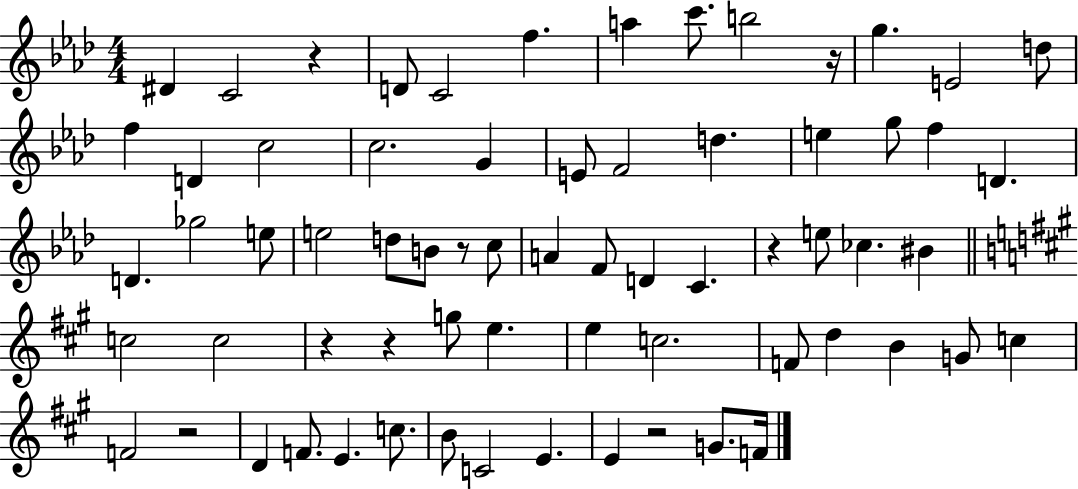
D#4/q C4/h R/q D4/e C4/h F5/q. A5/q C6/e. B5/h R/s G5/q. E4/h D5/e F5/q D4/q C5/h C5/h. G4/q E4/e F4/h D5/q. E5/q G5/e F5/q D4/q. D4/q. Gb5/h E5/e E5/h D5/e B4/e R/e C5/e A4/q F4/e D4/q C4/q. R/q E5/e Cb5/q. B#4/q C5/h C5/h R/q R/q G5/e E5/q. E5/q C5/h. F4/e D5/q B4/q G4/e C5/q F4/h R/h D4/q F4/e. E4/q. C5/e. B4/e C4/h E4/q. E4/q R/h G4/e. F4/s